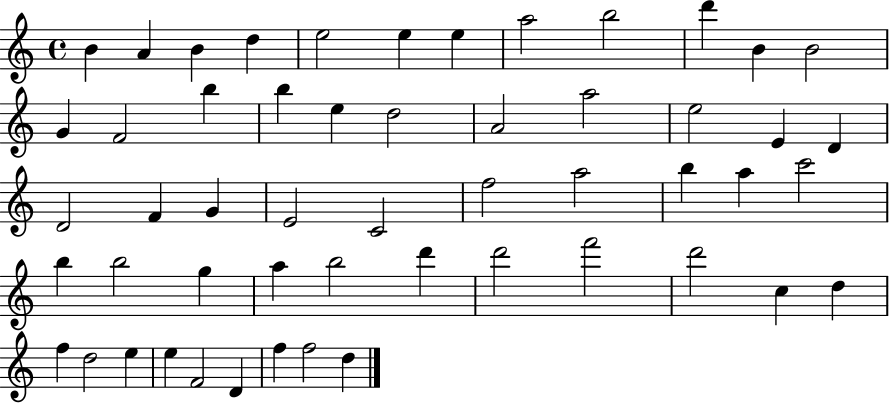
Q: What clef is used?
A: treble